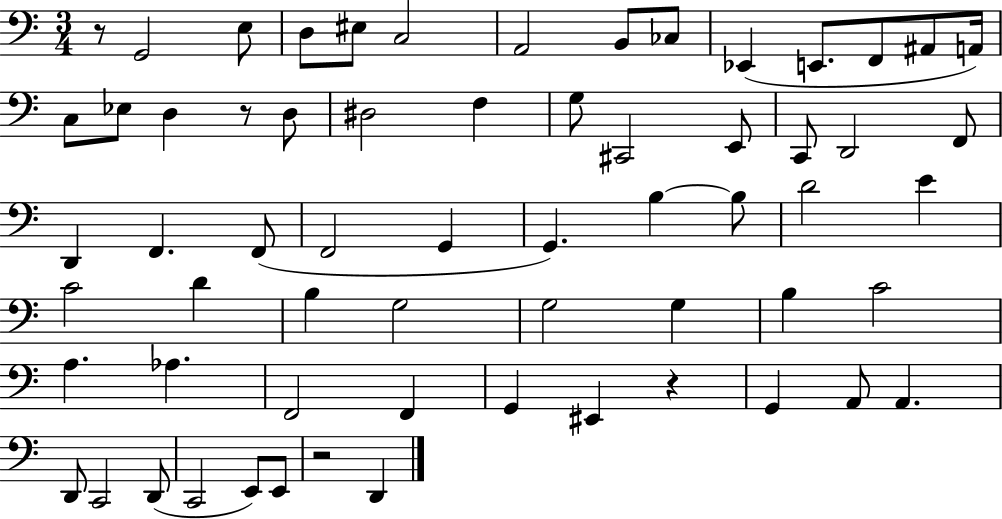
R/e G2/h E3/e D3/e E#3/e C3/h A2/h B2/e Cb3/e Eb2/q E2/e. F2/e A#2/e A2/s C3/e Eb3/e D3/q R/e D3/e D#3/h F3/q G3/e C#2/h E2/e C2/e D2/h F2/e D2/q F2/q. F2/e F2/h G2/q G2/q. B3/q B3/e D4/h E4/q C4/h D4/q B3/q G3/h G3/h G3/q B3/q C4/h A3/q. Ab3/q. F2/h F2/q G2/q E#2/q R/q G2/q A2/e A2/q. D2/e C2/h D2/e C2/h E2/e E2/e R/h D2/q